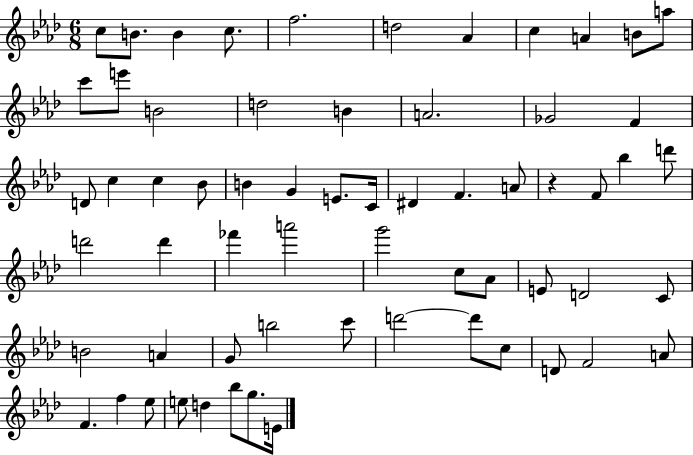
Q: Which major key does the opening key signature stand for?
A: Ab major